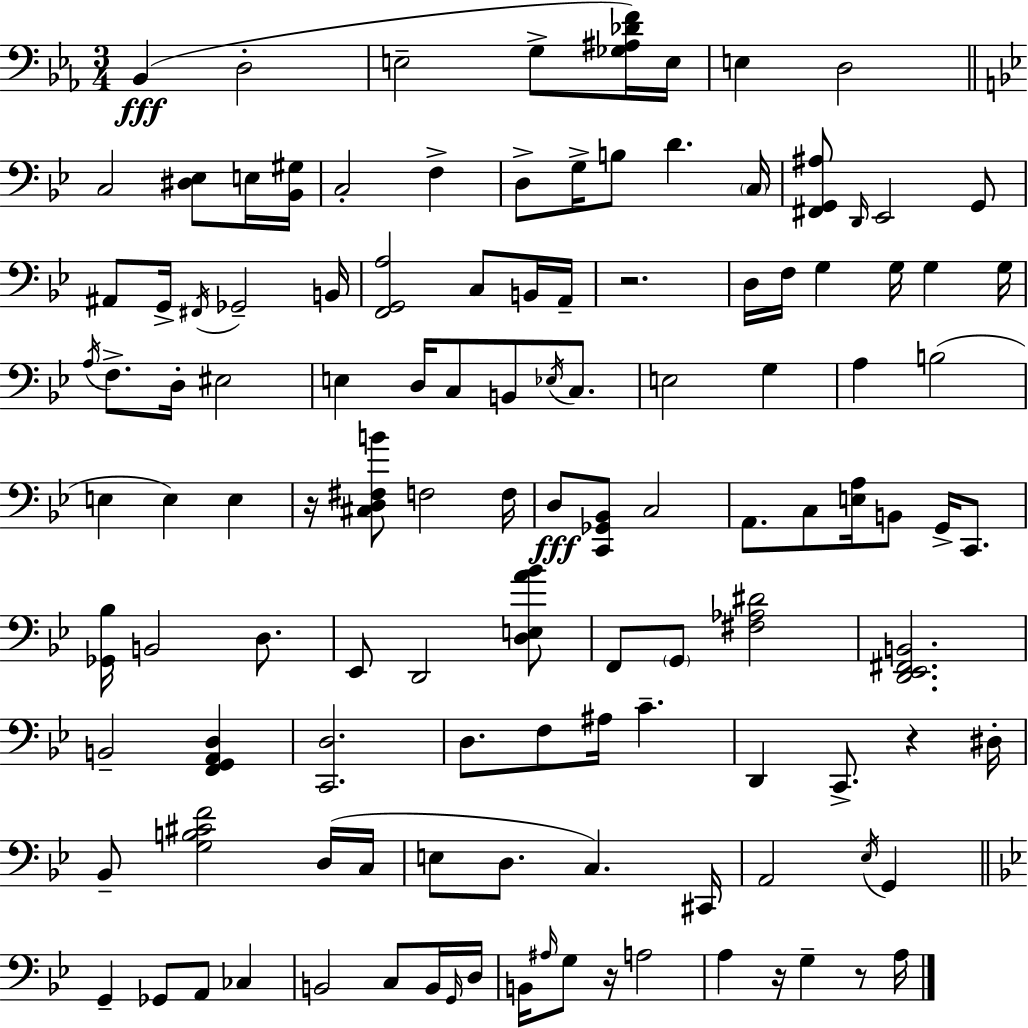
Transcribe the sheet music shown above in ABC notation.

X:1
T:
M:3/4
L:1/8
K:Cm clef=bass
(!fff!B,,2 .D,4 | !tenuto!=E,4 !accent!G, [_G,^A,_DF]/2) =E,/2 | =E,2 D,4 ||
K:Bb clef=bass
C,4 [^D,E,] =E,/2 [B,,^G,]/2 | .C,4 !accent!F,2 | !accent!D, !accent!G,/2 =B, D3 C,/2 | [^F,,G,,^A,] {D,,/2} E,,4 G,, |
^A,, !accent!G,,/2 {/^F,,/2} !tenuto!_G,,4 =B,,/2 | [F,,G,,A,]4 C, =B,,/2 !tenuto!A,,/2 | z6 | D,/2 F,/2 G,2 G,/2 G,2 G,/2 |
{/A,/2} !accent!F,3/2 .D,/2 ^E,4 | =E,2 D,/2 C, =B,, {/_E,/2} C,3/2 | =E,4 G,2 | A,2 (=B,4 |
=E,2 =E,2) =E,2 | z/2 [^C,D,^F,=B] =F,4 =F,/2 | !fff!D, [C,,_G,,B,,] C,4 | A,,3/2 C, [=E,A,]/2 =B,, !accent!G,,/2 C,,3/2 |
[_G,,B,]/2 =B,,4 D,3/2 | E,, D,,4 [D,=E,AB] | F,, G,, [^F,_A,^D]4 | [D,,E,,^F,,=B,,]6 |
!tenuto!=B,,4 [F,,G,,A,,D,]2 | [C,,D,]6 | D,3/2 F, ^A,/2 !tenuto!C3 | D,,2 !accent!C,,3/2 z2 .^D,/2 |
!tenuto!B,, [G,=B,^CF]4 (D,/2 =C,/2 | =E, D,3/2 C,3) ^C,,/2 | A,,4 {/E,/2} G,,2 ||
K:Bb clef=bass
!tenuto!G,,2 _G,, A,, _C,2 | =B,,4 C, =B,,/2 {G,,/2} D,/2 | =B,,/2 {^A,/2} G, z/2 =A,4 | A,2 z/2 !tenuto!G,2 z A,/2 |]